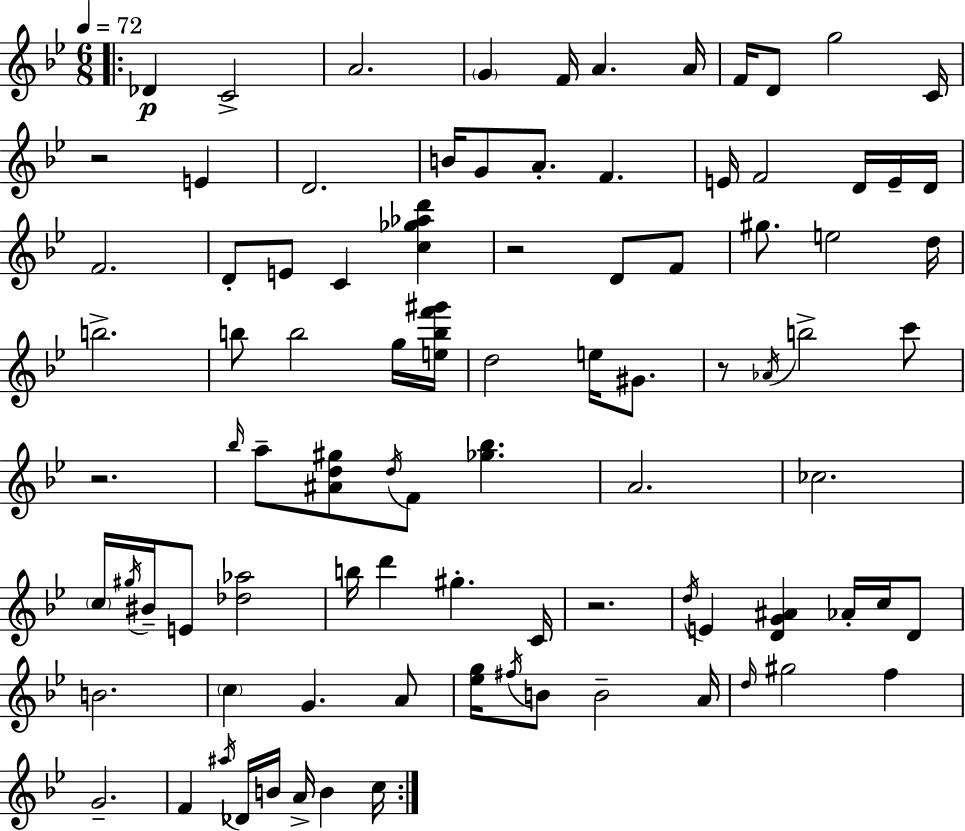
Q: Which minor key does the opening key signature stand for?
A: G minor